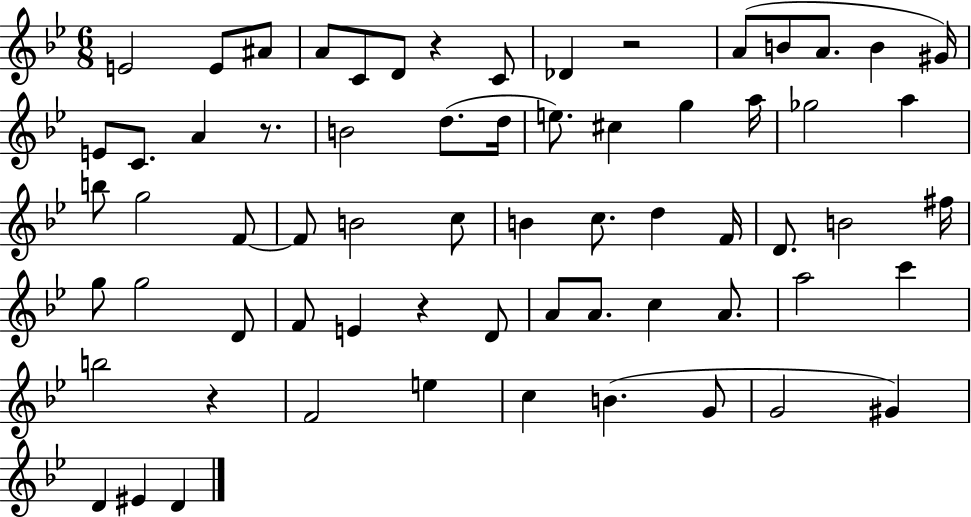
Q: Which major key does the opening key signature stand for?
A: Bb major